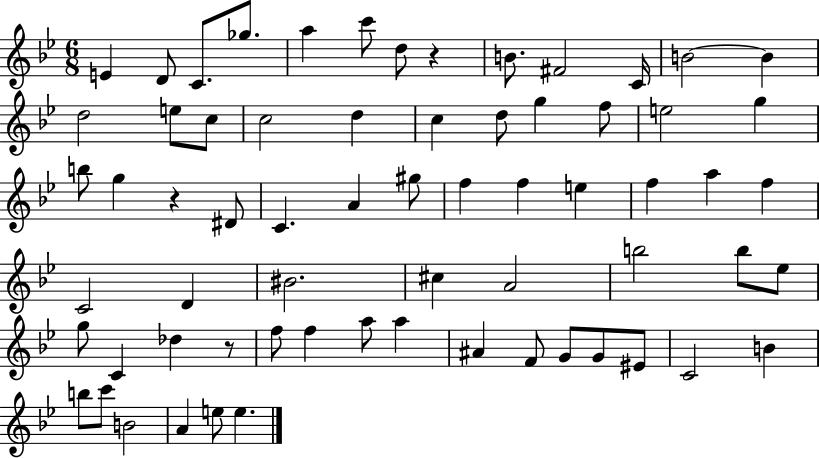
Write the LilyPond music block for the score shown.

{
  \clef treble
  \numericTimeSignature
  \time 6/8
  \key bes \major
  e'4 d'8 c'8. ges''8. | a''4 c'''8 d''8 r4 | b'8. fis'2 c'16 | b'2~ b'4 | \break d''2 e''8 c''8 | c''2 d''4 | c''4 d''8 g''4 f''8 | e''2 g''4 | \break b''8 g''4 r4 dis'8 | c'4. a'4 gis''8 | f''4 f''4 e''4 | f''4 a''4 f''4 | \break c'2 d'4 | bis'2. | cis''4 a'2 | b''2 b''8 ees''8 | \break g''8 c'4 des''4 r8 | f''8 f''4 a''8 a''4 | ais'4 f'8 g'8 g'8 eis'8 | c'2 b'4 | \break b''8 c'''8 b'2 | a'4 e''8 e''4. | \bar "|."
}